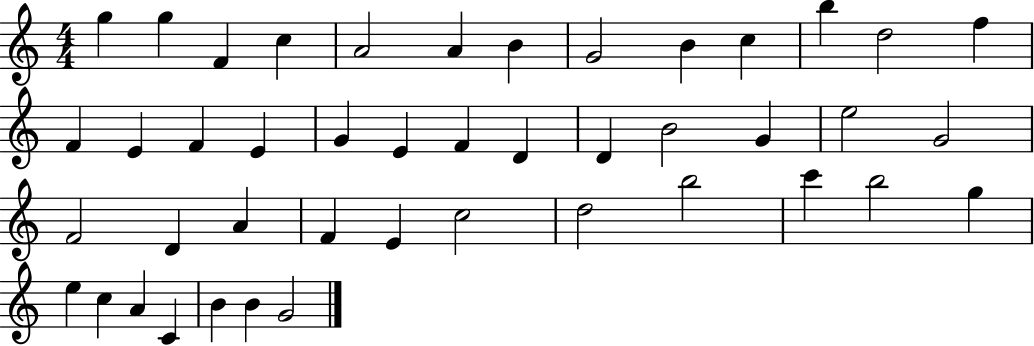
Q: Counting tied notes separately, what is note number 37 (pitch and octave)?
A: G5